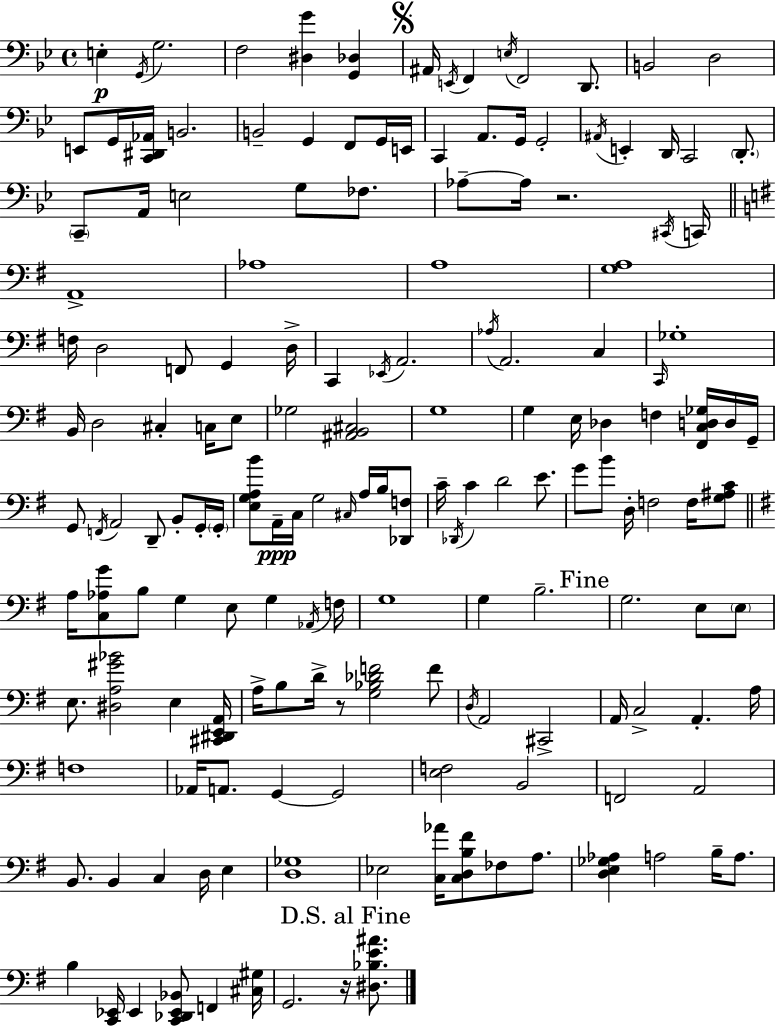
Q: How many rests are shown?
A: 3